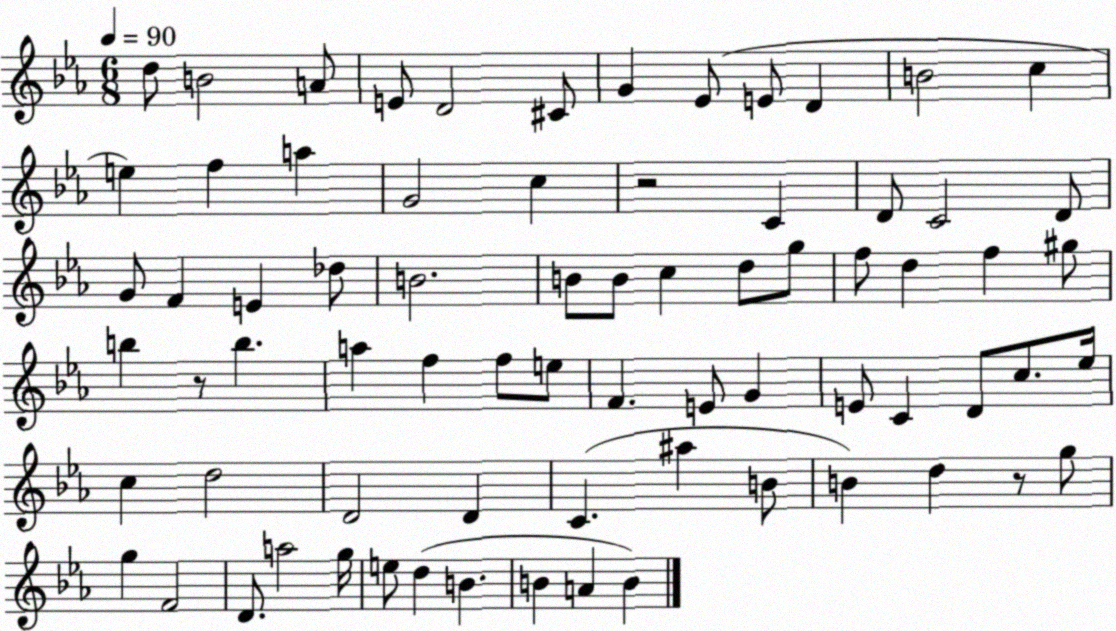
X:1
T:
M:6/8
L:1/8
Q:1/4=90
K:Eb
d =B4 =A | =E D4 ^C | G2 (E =E D2 | =B4 c2 |
=e2) f2 =a2 | G4 c2 | z4 C2 | D C4 D |
G F2 =E2 _d | =B6 | =B =B c2 d g | f d2 f2 ^g |
=b2 z =b3 | =a2 f2 f =e | F3 =E G2 | =E C2 D c3/2 _e/2 |
c2 d4 | D4 D2 | (C3 ^a2 =B | =B2) d2 z g |
g2 F4 | D3/2 =a4 g/2 | =e (d2 =B3 | =B2 =A2 =B2) |]